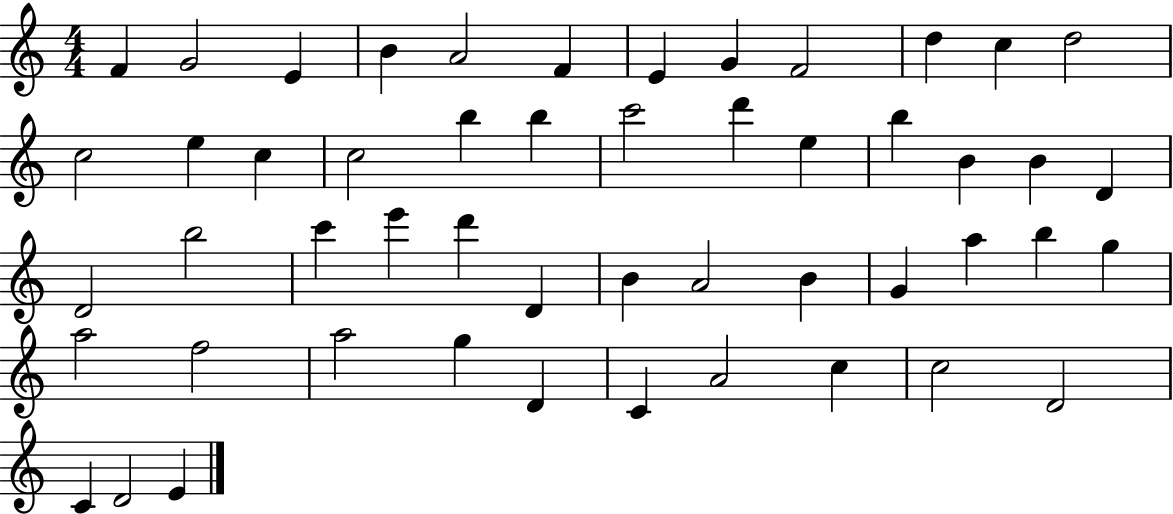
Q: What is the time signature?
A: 4/4